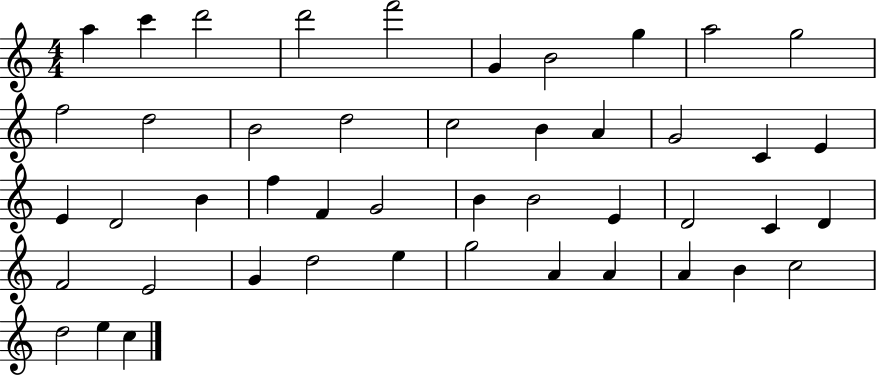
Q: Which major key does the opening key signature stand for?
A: C major